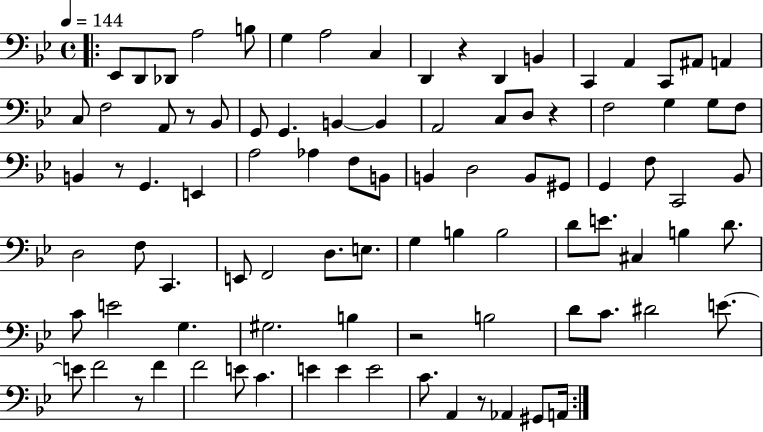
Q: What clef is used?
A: bass